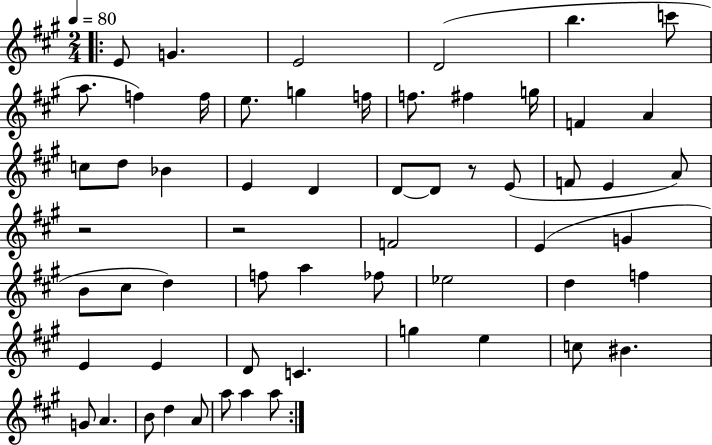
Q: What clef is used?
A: treble